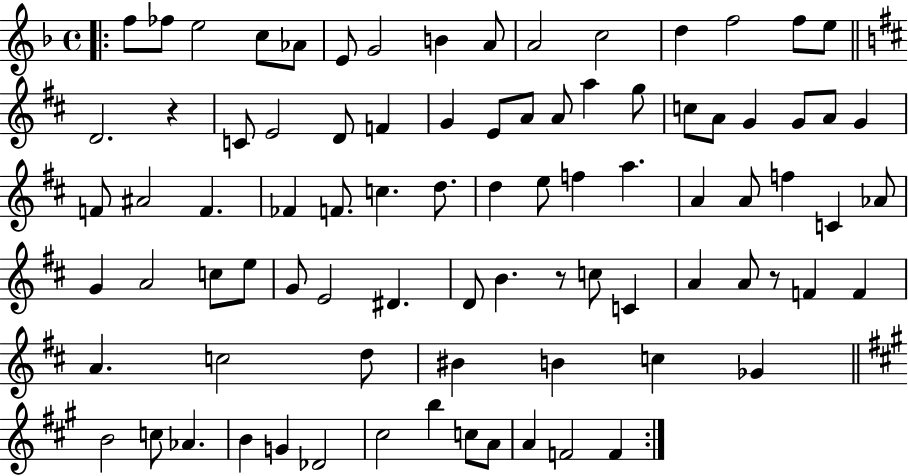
F5/e Fb5/e E5/h C5/e Ab4/e E4/e G4/h B4/q A4/e A4/h C5/h D5/q F5/h F5/e E5/e D4/h. R/q C4/e E4/h D4/e F4/q G4/q E4/e A4/e A4/e A5/q G5/e C5/e A4/e G4/q G4/e A4/e G4/q F4/e A#4/h F4/q. Fb4/q F4/e. C5/q. D5/e. D5/q E5/e F5/q A5/q. A4/q A4/e F5/q C4/q Ab4/e G4/q A4/h C5/e E5/e G4/e E4/h D#4/q. D4/e B4/q. R/e C5/e C4/q A4/q A4/e R/e F4/q F4/q A4/q. C5/h D5/e B#4/q B4/q C5/q Gb4/q B4/h C5/e Ab4/q. B4/q G4/q Db4/h C#5/h B5/q C5/e A4/e A4/q F4/h F4/q